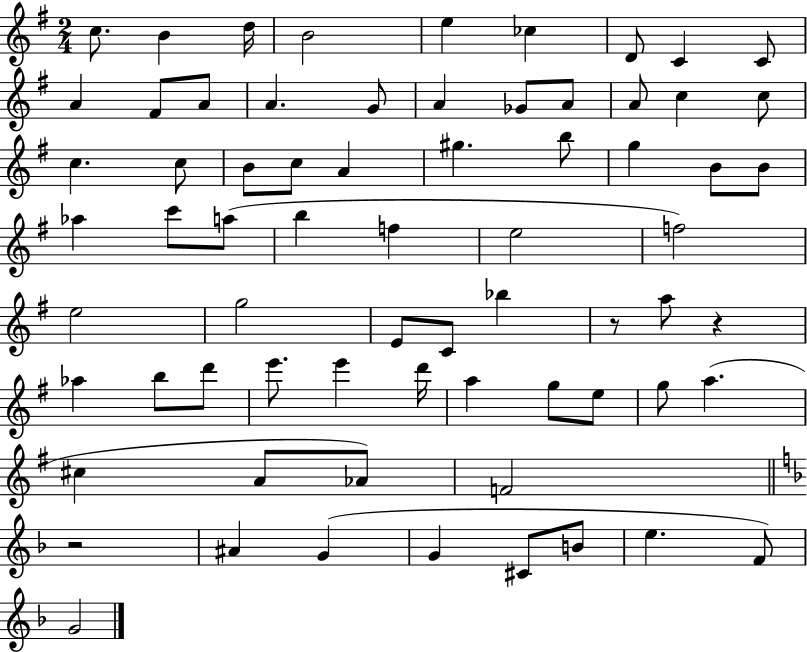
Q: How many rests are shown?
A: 3